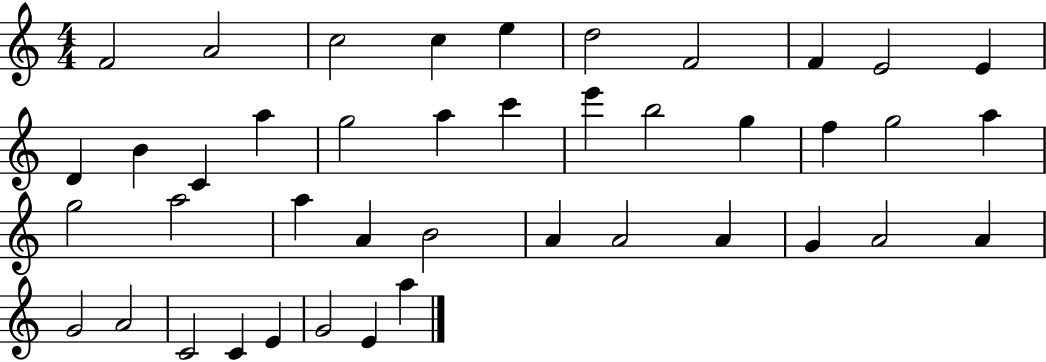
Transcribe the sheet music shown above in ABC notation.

X:1
T:
M:4/4
L:1/8
K:C
F4 A4 | c4 c2 e2 | d4 F4 | F2 E4 E2 |
D2 B2 C2 a2 | g4 a2 c'2 | e'2 b4 g2 | f2 g4 a2 |
g4 a4 | a2 A2 B4 | A2 A4 A2 | G2 A4 A2 |
G4 A4 | C4 C2 E2 | G4 E2 a2 |]